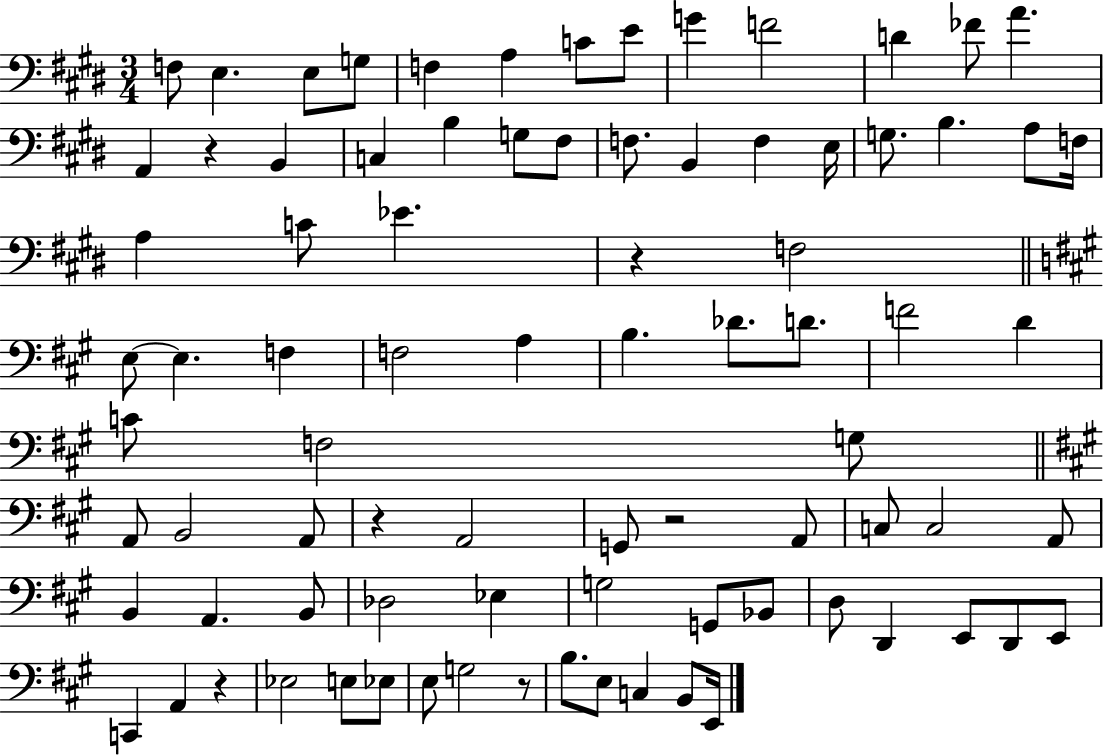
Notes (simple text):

F3/e E3/q. E3/e G3/e F3/q A3/q C4/e E4/e G4/q F4/h D4/q Fb4/e A4/q. A2/q R/q B2/q C3/q B3/q G3/e F#3/e F3/e. B2/q F3/q E3/s G3/e. B3/q. A3/e F3/s A3/q C4/e Eb4/q. R/q F3/h E3/e E3/q. F3/q F3/h A3/q B3/q. Db4/e. D4/e. F4/h D4/q C4/e F3/h G3/e A2/e B2/h A2/e R/q A2/h G2/e R/h A2/e C3/e C3/h A2/e B2/q A2/q. B2/e Db3/h Eb3/q G3/h G2/e Bb2/e D3/e D2/q E2/e D2/e E2/e C2/q A2/q R/q Eb3/h E3/e Eb3/e E3/e G3/h R/e B3/e. E3/e C3/q B2/e E2/s